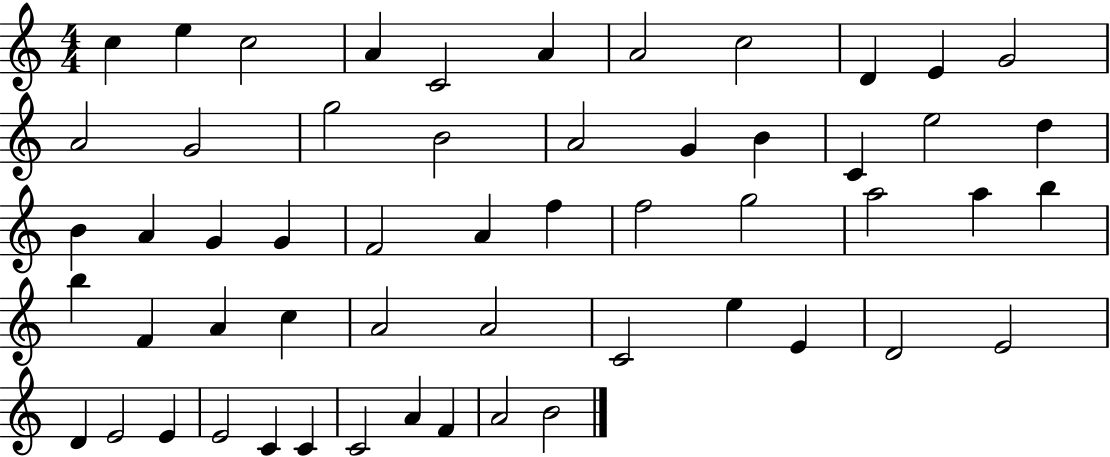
{
  \clef treble
  \numericTimeSignature
  \time 4/4
  \key c \major
  c''4 e''4 c''2 | a'4 c'2 a'4 | a'2 c''2 | d'4 e'4 g'2 | \break a'2 g'2 | g''2 b'2 | a'2 g'4 b'4 | c'4 e''2 d''4 | \break b'4 a'4 g'4 g'4 | f'2 a'4 f''4 | f''2 g''2 | a''2 a''4 b''4 | \break b''4 f'4 a'4 c''4 | a'2 a'2 | c'2 e''4 e'4 | d'2 e'2 | \break d'4 e'2 e'4 | e'2 c'4 c'4 | c'2 a'4 f'4 | a'2 b'2 | \break \bar "|."
}